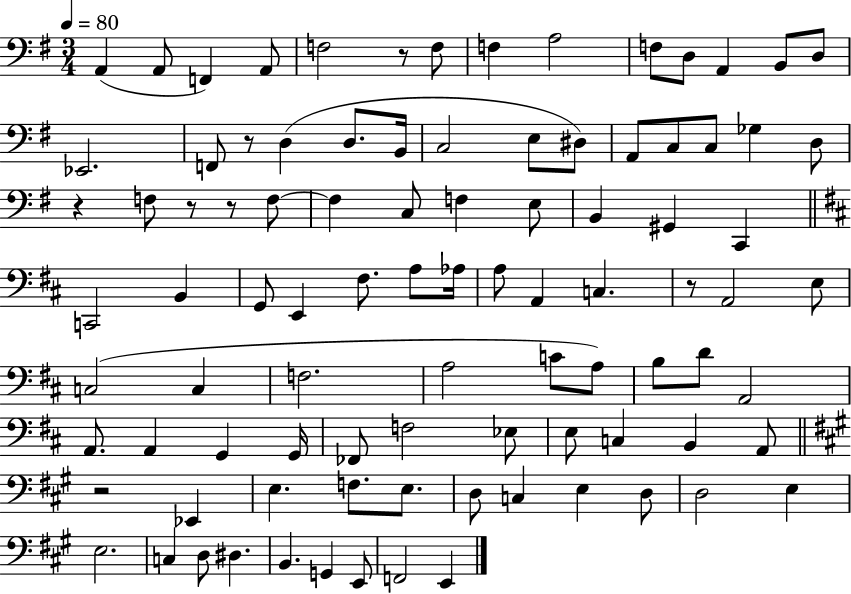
A2/q A2/e F2/q A2/e F3/h R/e F3/e F3/q A3/h F3/e D3/e A2/q B2/e D3/e Eb2/h. F2/e R/e D3/q D3/e. B2/s C3/h E3/e D#3/e A2/e C3/e C3/e Gb3/q D3/e R/q F3/e R/e R/e F3/e F3/q C3/e F3/q E3/e B2/q G#2/q C2/q C2/h B2/q G2/e E2/q F#3/e. A3/e Ab3/s A3/e A2/q C3/q. R/e A2/h E3/e C3/h C3/q F3/h. A3/h C4/e A3/e B3/e D4/e A2/h A2/e. A2/q G2/q G2/s Fb2/e F3/h Eb3/e E3/e C3/q B2/q A2/e R/h Eb2/q E3/q. F3/e. E3/e. D3/e C3/q E3/q D3/e D3/h E3/q E3/h. C3/q D3/e D#3/q. B2/q. G2/q E2/e F2/h E2/q